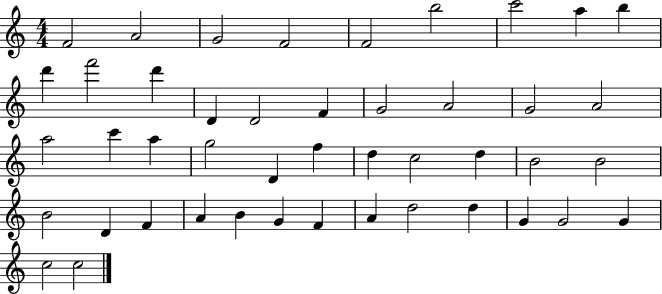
F4/h A4/h G4/h F4/h F4/h B5/h C6/h A5/q B5/q D6/q F6/h D6/q D4/q D4/h F4/q G4/h A4/h G4/h A4/h A5/h C6/q A5/q G5/h D4/q F5/q D5/q C5/h D5/q B4/h B4/h B4/h D4/q F4/q A4/q B4/q G4/q F4/q A4/q D5/h D5/q G4/q G4/h G4/q C5/h C5/h